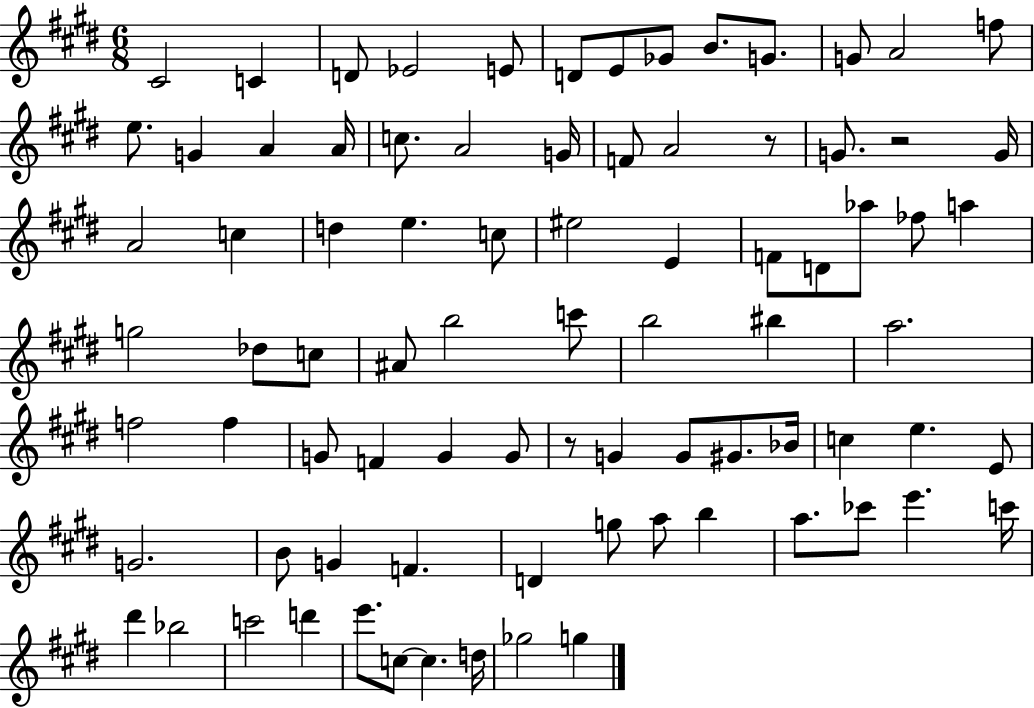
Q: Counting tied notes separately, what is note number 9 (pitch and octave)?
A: B4